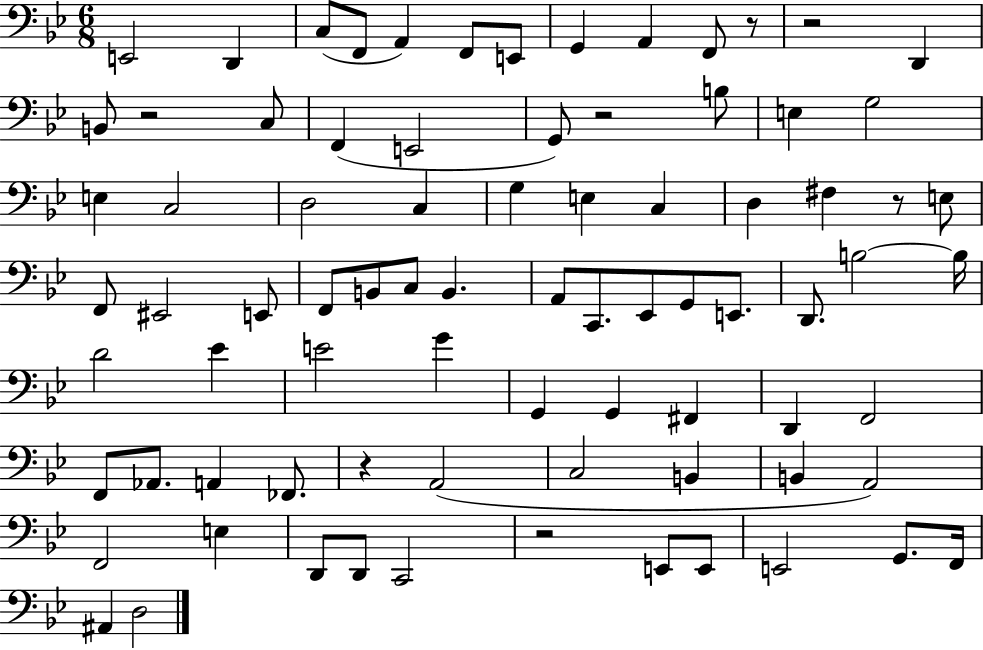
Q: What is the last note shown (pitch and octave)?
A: D3